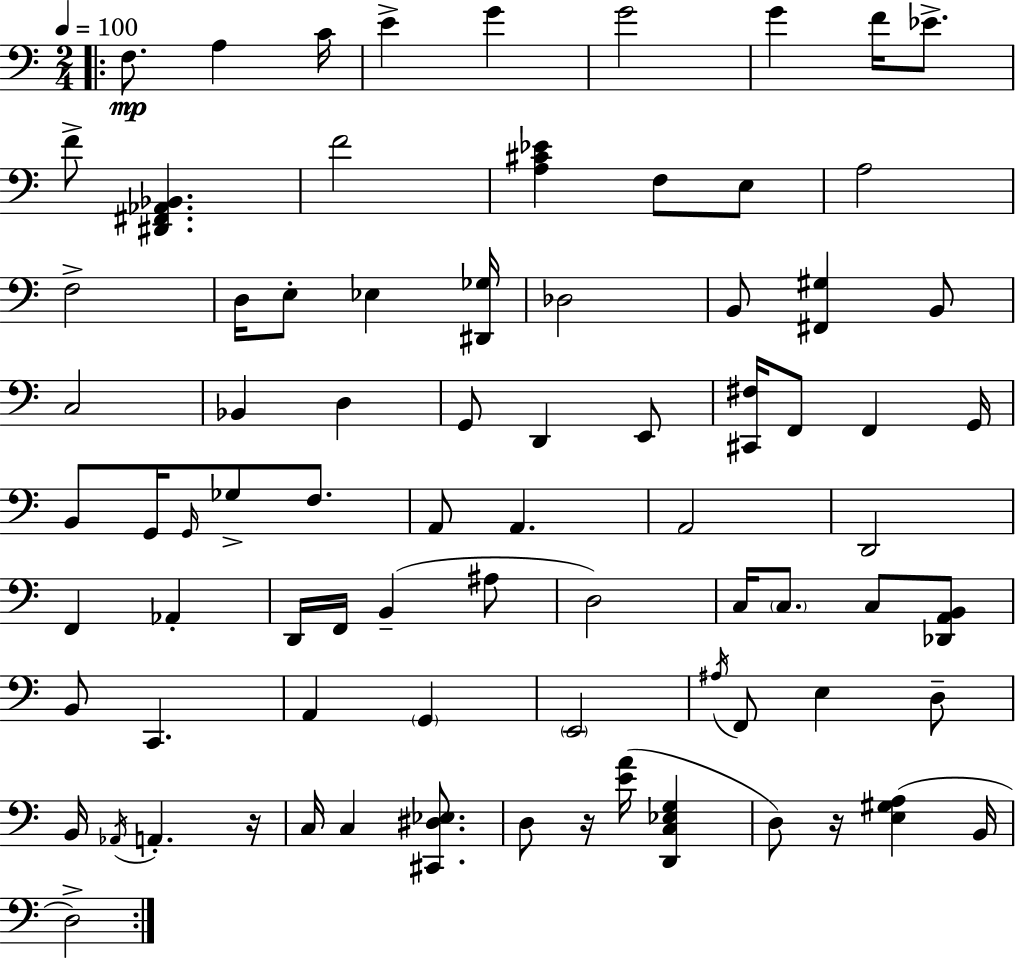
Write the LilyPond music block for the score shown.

{
  \clef bass
  \numericTimeSignature
  \time 2/4
  \key c \major
  \tempo 4 = 100
  \repeat volta 2 { \bar ".|:" f8.\mp a4 c'16 | e'4-> g'4 | g'2 | g'4 f'16 ees'8.-> | \break f'8-> <dis, fis, aes, bes,>4. | f'2 | <a cis' ees'>4 f8 e8 | a2 | \break f2-> | d16 e8-. ees4 <dis, ges>16 | des2 | b,8 <fis, gis>4 b,8 | \break c2 | bes,4 d4 | g,8 d,4 e,8 | <cis, fis>16 f,8 f,4 g,16 | \break b,8 g,16 \grace { g,16 } ges8-> f8. | a,8 a,4. | a,2 | d,2 | \break f,4 aes,4-. | d,16 f,16 b,4--( ais8 | d2) | c16 \parenthesize c8. c8 <des, a, b,>8 | \break b,8 c,4. | a,4 \parenthesize g,4 | \parenthesize e,2 | \acciaccatura { ais16 } f,8 e4 d8-- | \break b,16 \acciaccatura { aes,16 } a,4.-. r16 | c16 c4 <cis, dis ees>8. | d8 r16 <e' a'>16( <d, c ees g>4 | d8) r16 <e gis a>4( b,16 | \break d2->) | }
}